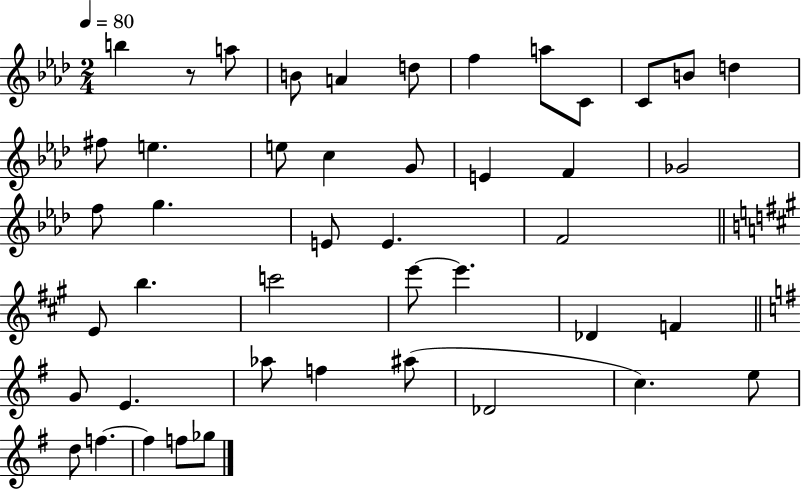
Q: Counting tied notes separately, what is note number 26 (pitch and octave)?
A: B5